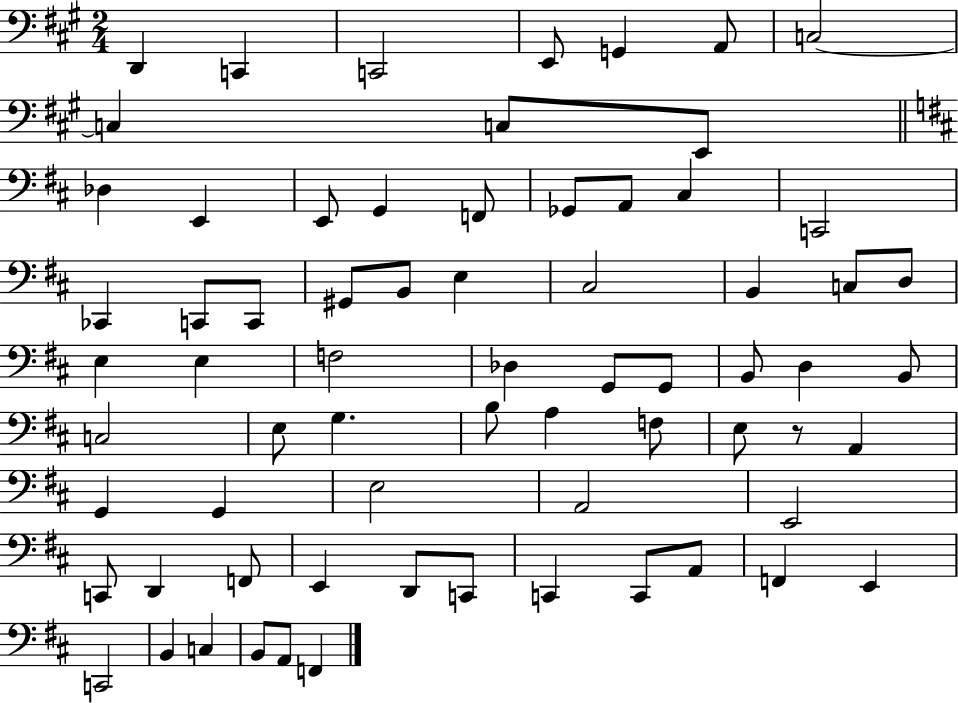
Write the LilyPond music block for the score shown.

{
  \clef bass
  \numericTimeSignature
  \time 2/4
  \key a \major
  d,4 c,4 | c,2 | e,8 g,4 a,8 | c2~ | \break c4 c8 e,8 | \bar "||" \break \key b \minor des4 e,4 | e,8 g,4 f,8 | ges,8 a,8 cis4 | c,2 | \break ces,4 c,8 c,8 | gis,8 b,8 e4 | cis2 | b,4 c8 d8 | \break e4 e4 | f2 | des4 g,8 g,8 | b,8 d4 b,8 | \break c2 | e8 g4. | b8 a4 f8 | e8 r8 a,4 | \break g,4 g,4 | e2 | a,2 | e,2 | \break c,8 d,4 f,8 | e,4 d,8 c,8 | c,4 c,8 a,8 | f,4 e,4 | \break c,2 | b,4 c4 | b,8 a,8 f,4 | \bar "|."
}